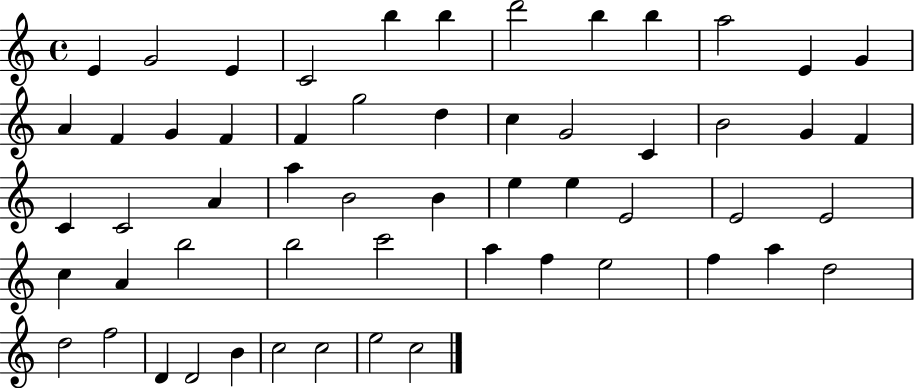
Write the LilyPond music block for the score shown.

{
  \clef treble
  \time 4/4
  \defaultTimeSignature
  \key c \major
  e'4 g'2 e'4 | c'2 b''4 b''4 | d'''2 b''4 b''4 | a''2 e'4 g'4 | \break a'4 f'4 g'4 f'4 | f'4 g''2 d''4 | c''4 g'2 c'4 | b'2 g'4 f'4 | \break c'4 c'2 a'4 | a''4 b'2 b'4 | e''4 e''4 e'2 | e'2 e'2 | \break c''4 a'4 b''2 | b''2 c'''2 | a''4 f''4 e''2 | f''4 a''4 d''2 | \break d''2 f''2 | d'4 d'2 b'4 | c''2 c''2 | e''2 c''2 | \break \bar "|."
}